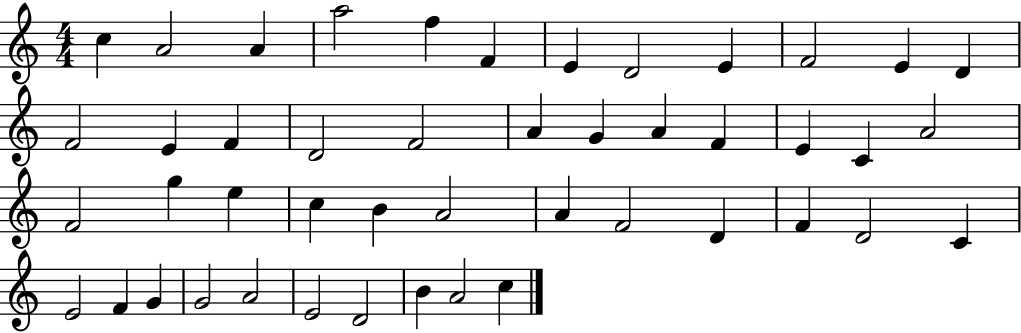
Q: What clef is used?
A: treble